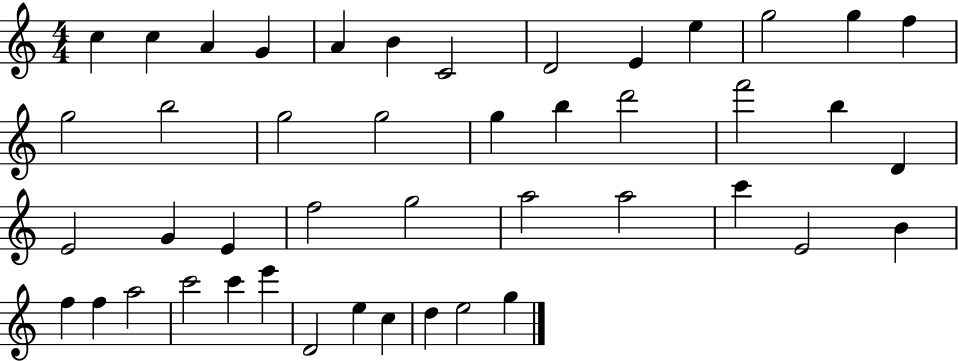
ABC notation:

X:1
T:
M:4/4
L:1/8
K:C
c2 c2 A2 G2 | A2 B2 C4 | D4 E2 e2 | g4 g2 f2 |
g4 b4 | g4 g4 | g2 b2 d'4 | f'4 b2 D2 |
E4 G2 E2 | f4 g4 | a4 a4 | c'2 E4 B2 |
f2 f2 a4 | c'4 c'2 e'2 | D4 e2 c2 | d2 e4 g2 |]